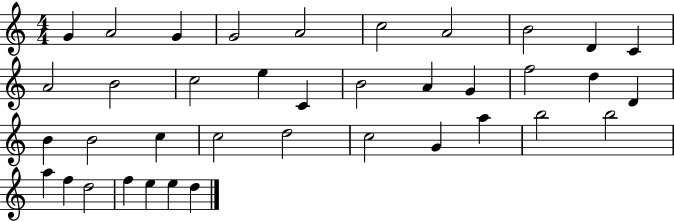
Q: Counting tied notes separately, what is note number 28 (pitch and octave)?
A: G4